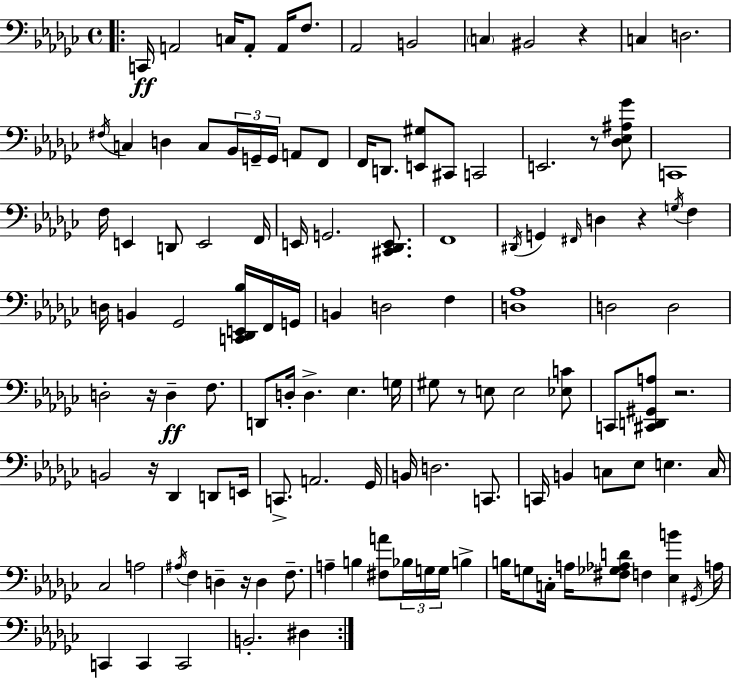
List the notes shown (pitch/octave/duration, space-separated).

C2/s A2/h C3/s A2/e A2/s F3/e. Ab2/h B2/h C3/q B#2/h R/q C3/q D3/h. {F#3/s} C3/q D3/q C3/e 3(Bb2/s G2/s G2/s) A2/e F2/e F2/s D2/e. [E2,G#3]/e C#2/e C2/h E2/h. R/e [Db3,Eb3,A#3,Gb4]/e C2/w F3/s E2/q D2/e E2/h F2/s E2/s G2/h. [C#2,Db2,E2]/e. F2/w {D#2/s} G2/q {F#2/s} D3/q R/q {G3/s} F3/q D3/s B2/q Gb2/h [C2,Db2,E2,Bb3]/s F2/s G2/s B2/q D3/h F3/q [D3,Ab3]/w D3/h D3/h D3/h R/s D3/q F3/e. D2/e D3/s D3/q. Eb3/q. G3/s G#3/e R/e E3/e E3/h [Eb3,C4]/e C2/e [C#2,D2,G#2,A3]/e R/h. B2/h R/s Db2/q D2/e E2/s C2/e. A2/h. Gb2/s B2/s D3/h. C2/e. C2/s B2/q C3/e Eb3/e E3/q. C3/s Cb3/h A3/h {A#3/s} F3/q D3/q R/s D3/q F3/e. A3/q B3/q [F#3,A4]/e 3(Bb3/s G3/s G3/s) B3/q B3/s G3/e C3/s A3/s [F#3,Gb3,Ab3,D4]/e F3/q [Eb3,B4]/q {G#2/s} A3/s C2/q C2/q C2/h B2/h. D#3/q